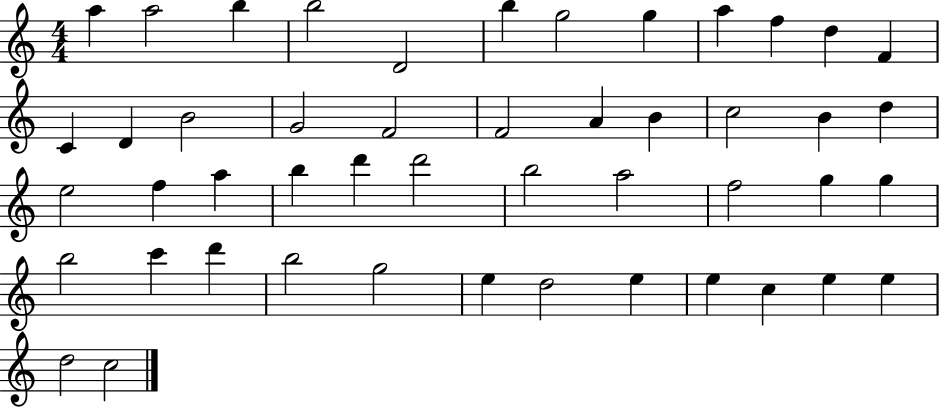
{
  \clef treble
  \numericTimeSignature
  \time 4/4
  \key c \major
  a''4 a''2 b''4 | b''2 d'2 | b''4 g''2 g''4 | a''4 f''4 d''4 f'4 | \break c'4 d'4 b'2 | g'2 f'2 | f'2 a'4 b'4 | c''2 b'4 d''4 | \break e''2 f''4 a''4 | b''4 d'''4 d'''2 | b''2 a''2 | f''2 g''4 g''4 | \break b''2 c'''4 d'''4 | b''2 g''2 | e''4 d''2 e''4 | e''4 c''4 e''4 e''4 | \break d''2 c''2 | \bar "|."
}